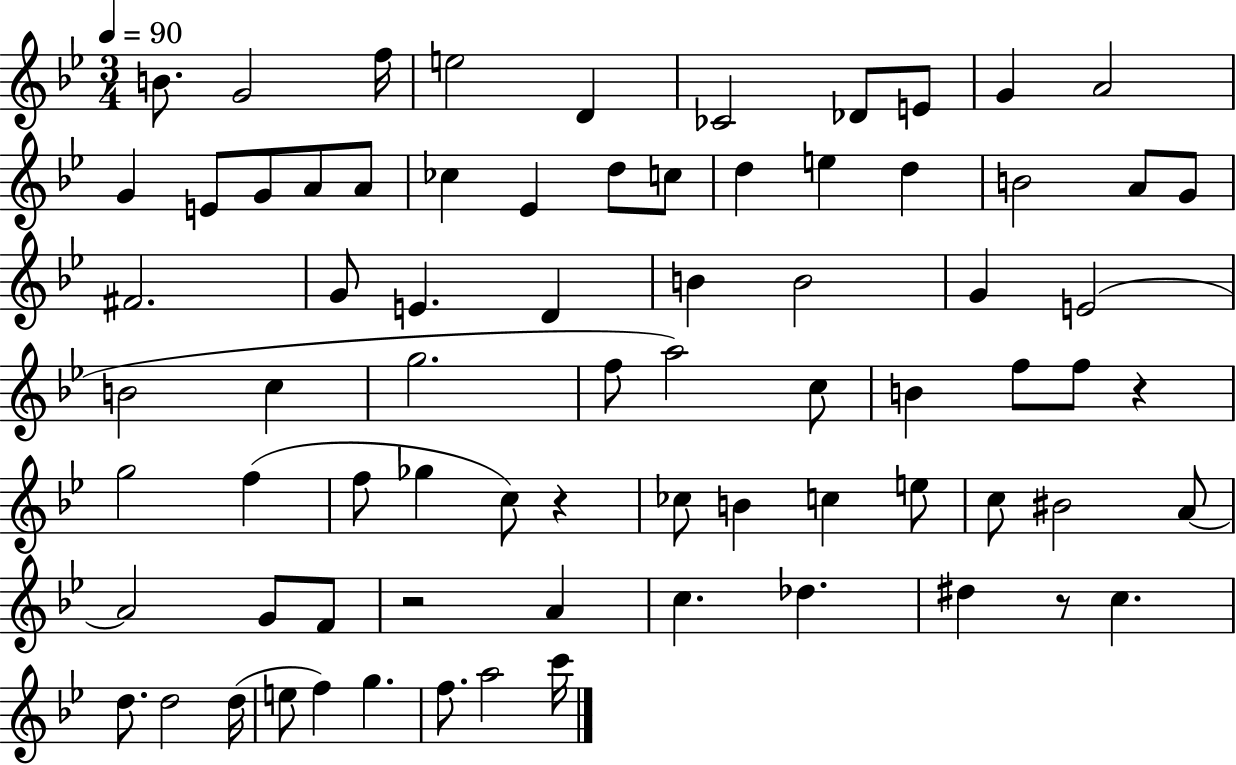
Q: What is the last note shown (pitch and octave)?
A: C6